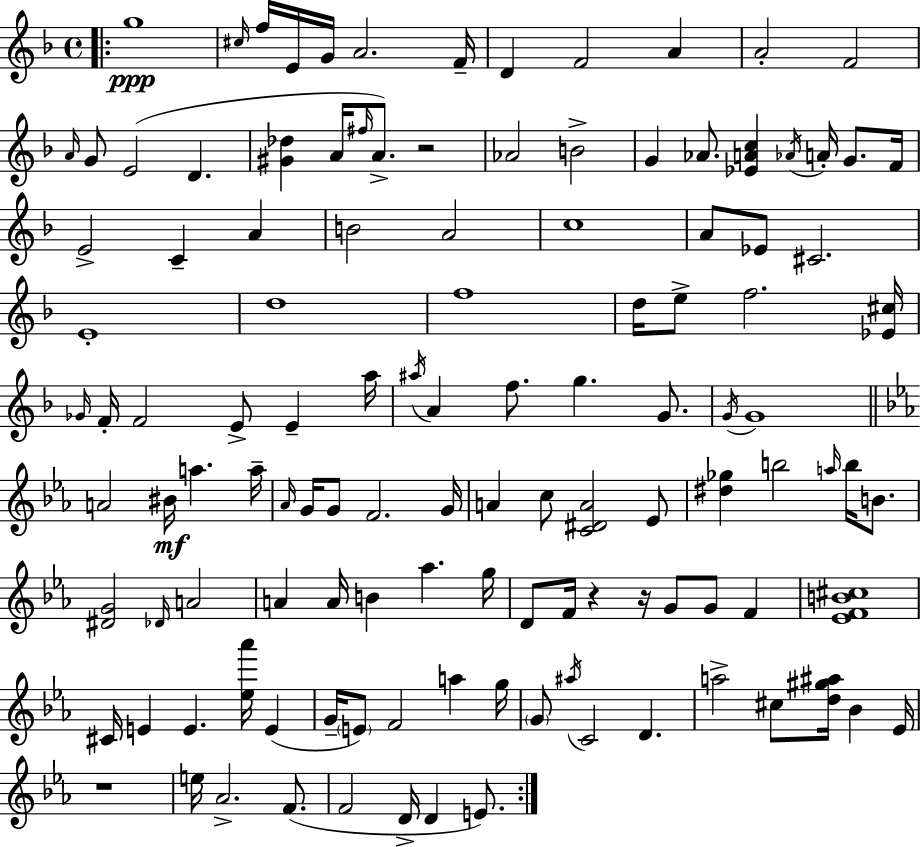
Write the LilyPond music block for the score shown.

{
  \clef treble
  \time 4/4
  \defaultTimeSignature
  \key f \major
  \repeat volta 2 { \bar ".|:" g''1\ppp | \grace { cis''16 } f''16 e'16 g'16 a'2. f'16-- | d'4 f'2 a'4 | a'2-. f'2 | \break \grace { a'16 } g'8 e'2( d'4. | <gis' des''>4 a'16 \grace { fis''16 } a'8.->) r2 | aes'2 b'2-> | g'4 aes'8. <ees' a' c''>4 \acciaccatura { aes'16 } a'16-. g'8. f'16 | \break e'2-> c'4-- a'4 | b'2 a'2 | c''1 | a'8 ees'8 cis'2. | \break e'1-. | d''1 | f''1 | d''16 e''8-> f''2. <ees' cis''>16 | \break \grace { ges'16 } f'16-. f'2 e'8-> e'4-- a''16 | \acciaccatura { ais''16 } a'4 f''8. g''4. g'8. | \acciaccatura { g'16 } g'1 | \bar "||" \break \key ees \major a'2 bis'16\mf a''4. a''16-- | \grace { aes'16 } g'16 g'8 f'2. g'16 | a'4 c''8 <c' dis' a'>2 ees'8 | <dis'' ges''>4 b''2 \grace { a''16 } b''16 b'8. | \break <dis' g'>2 \grace { des'16 } a'2 | a'4 a'16 b'4 aes''4. g''16 | d'8 f'16 r4 r16 g'8 g'8 f'4 | <ees' f' b' cis''>1 | \break cis'16 e'4 e'4. <ees'' aes'''>16 e'4( | g'16-- \parenthesize e'8) f'2 a''4 g''16 | \parenthesize g'8 \acciaccatura { ais''16 } c'2 d'4. | a''2-> cis''8 <d'' gis'' ais''>16 bes'4 ees'16 | \break r1 | e''16 aes'2.-> f'8.( | f'2 d'16-> d'4 e'8.) | }
}